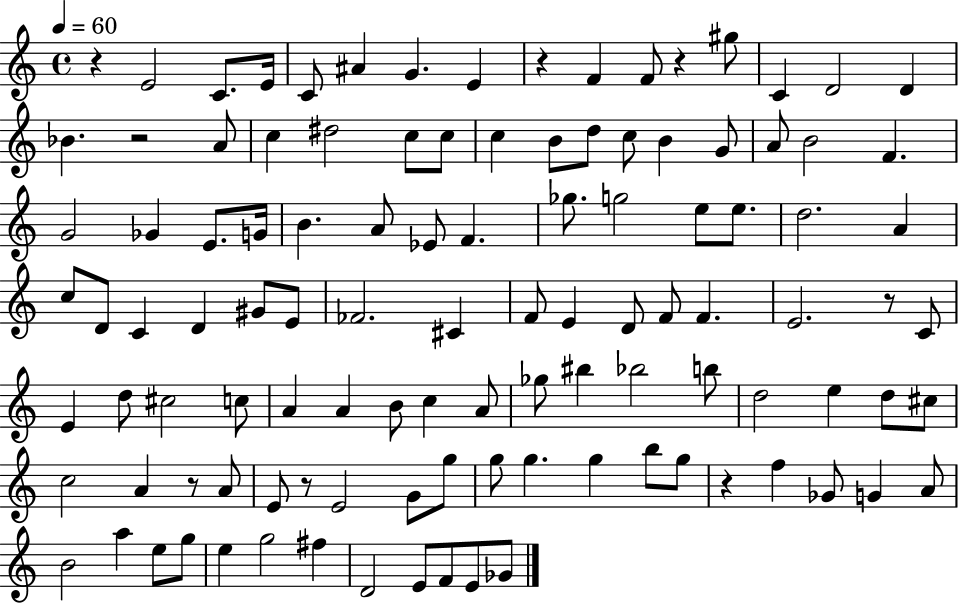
{
  \clef treble
  \time 4/4
  \defaultTimeSignature
  \key c \major
  \tempo 4 = 60
  r4 e'2 c'8. e'16 | c'8 ais'4 g'4. e'4 | r4 f'4 f'8 r4 gis''8 | c'4 d'2 d'4 | \break bes'4. r2 a'8 | c''4 dis''2 c''8 c''8 | c''4 b'8 d''8 c''8 b'4 g'8 | a'8 b'2 f'4. | \break g'2 ges'4 e'8. g'16 | b'4. a'8 ees'8 f'4. | ges''8. g''2 e''8 e''8. | d''2. a'4 | \break c''8 d'8 c'4 d'4 gis'8 e'8 | fes'2. cis'4 | f'8 e'4 d'8 f'8 f'4. | e'2. r8 c'8 | \break e'4 d''8 cis''2 c''8 | a'4 a'4 b'8 c''4 a'8 | ges''8 bis''4 bes''2 b''8 | d''2 e''4 d''8 cis''8 | \break c''2 a'4 r8 a'8 | e'8 r8 e'2 g'8 g''8 | g''8 g''4. g''4 b''8 g''8 | r4 f''4 ges'8 g'4 a'8 | \break b'2 a''4 e''8 g''8 | e''4 g''2 fis''4 | d'2 e'8 f'8 e'8 ges'8 | \bar "|."
}